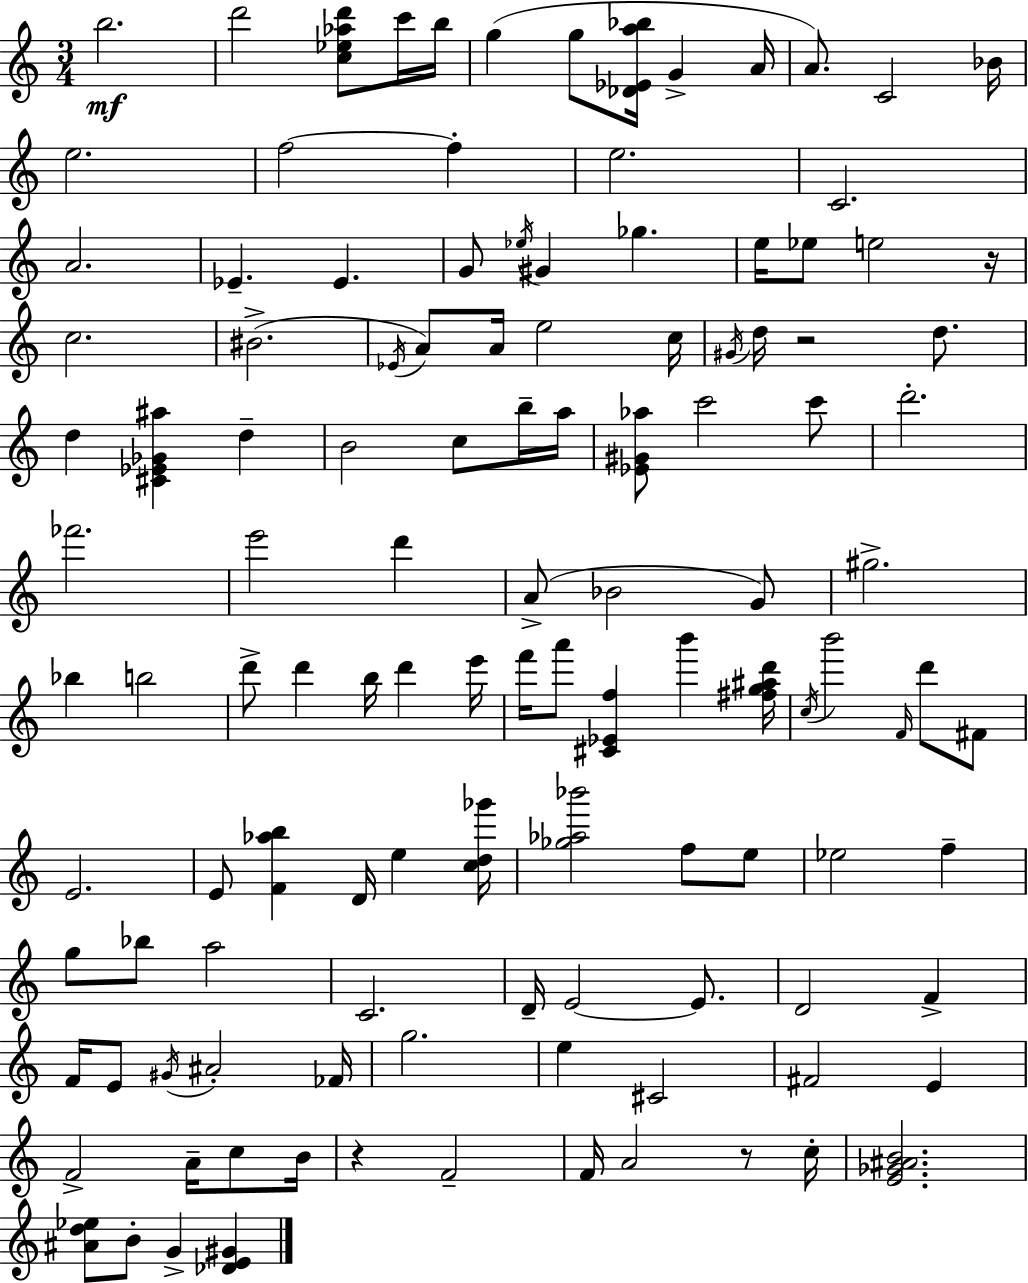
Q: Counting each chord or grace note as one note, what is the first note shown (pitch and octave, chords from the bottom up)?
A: B5